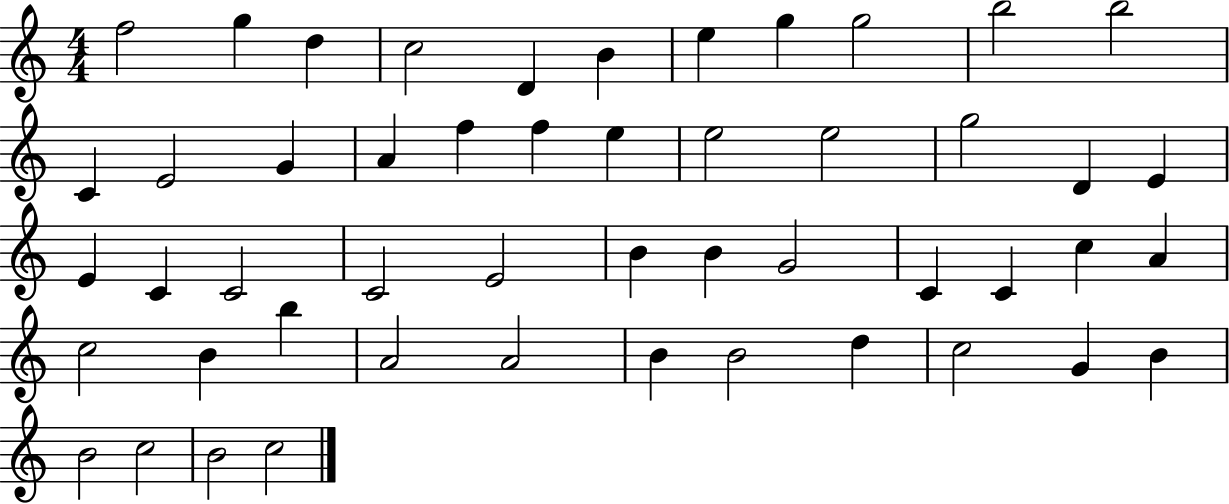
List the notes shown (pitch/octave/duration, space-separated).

F5/h G5/q D5/q C5/h D4/q B4/q E5/q G5/q G5/h B5/h B5/h C4/q E4/h G4/q A4/q F5/q F5/q E5/q E5/h E5/h G5/h D4/q E4/q E4/q C4/q C4/h C4/h E4/h B4/q B4/q G4/h C4/q C4/q C5/q A4/q C5/h B4/q B5/q A4/h A4/h B4/q B4/h D5/q C5/h G4/q B4/q B4/h C5/h B4/h C5/h